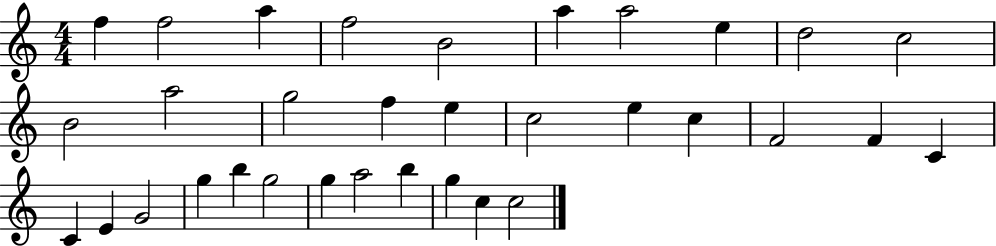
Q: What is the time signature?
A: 4/4